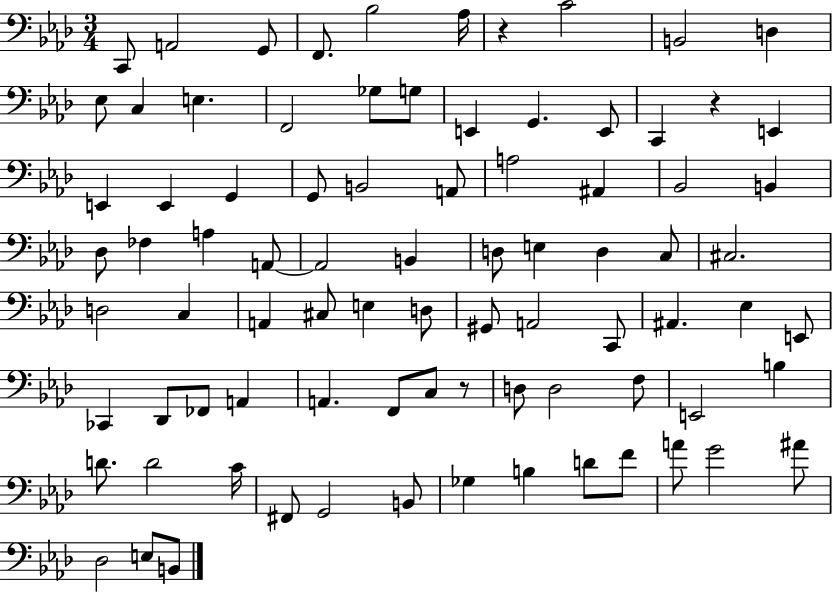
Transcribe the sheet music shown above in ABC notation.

X:1
T:
M:3/4
L:1/8
K:Ab clef=bass
C,, =A,,4 G,, | F,,3/2 B,4 A,/2 | z2 C4 | =B,,4 =D,2 |
E, C,2 =E,3 | F,,4 _G, =G, | =E,,2 G,,3 =E,, | C,,2 z2 =E,,2 |
=E,,2 =E,,2 G,,2 | G,, =B,,4 =A,, | =A,4 ^A,,2 | B,,4 =B,,2 |
D, _F,2 =A,2 =A,,- | =A,,4 =B,,2 | =D, =E,2 =D,2 C, | ^C,6 |
=D,4 C,2 | =A,,2 ^C, =E,2 =D, | ^G,, =A,,4 C,, | ^A,,3 E,2 =E,, |
_C,,2 D,, _F,, =A,,2 | =A,,3 F,, C, z | =D, =D,4 F, | =E,,4 =B,2 |
=D3/2 =D4 C/2 | ^F,, G,,4 =B,, | _G,2 =B,2 =D F | =A G4 ^A |
D,4 =E, =B,, |]